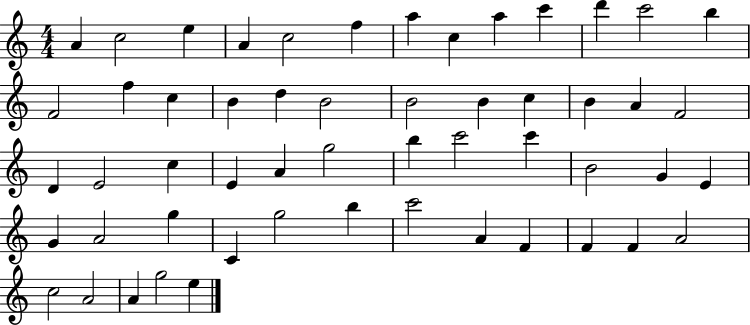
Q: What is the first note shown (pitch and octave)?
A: A4